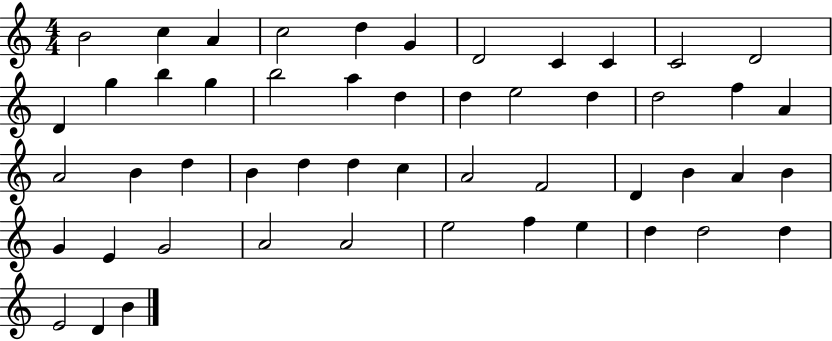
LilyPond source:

{
  \clef treble
  \numericTimeSignature
  \time 4/4
  \key c \major
  b'2 c''4 a'4 | c''2 d''4 g'4 | d'2 c'4 c'4 | c'2 d'2 | \break d'4 g''4 b''4 g''4 | b''2 a''4 d''4 | d''4 e''2 d''4 | d''2 f''4 a'4 | \break a'2 b'4 d''4 | b'4 d''4 d''4 c''4 | a'2 f'2 | d'4 b'4 a'4 b'4 | \break g'4 e'4 g'2 | a'2 a'2 | e''2 f''4 e''4 | d''4 d''2 d''4 | \break e'2 d'4 b'4 | \bar "|."
}